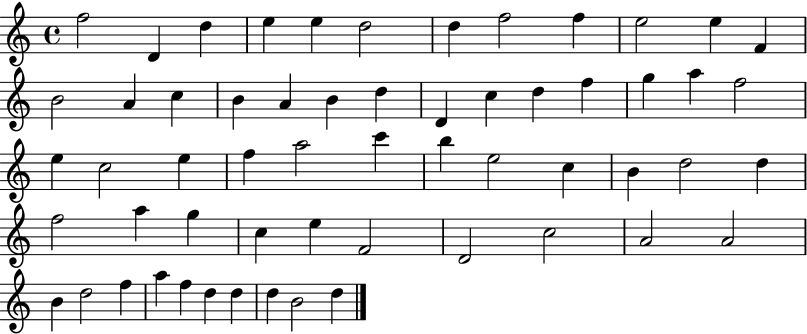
F5/h D4/q D5/q E5/q E5/q D5/h D5/q F5/h F5/q E5/h E5/q F4/q B4/h A4/q C5/q B4/q A4/q B4/q D5/q D4/q C5/q D5/q F5/q G5/q A5/q F5/h E5/q C5/h E5/q F5/q A5/h C6/q B5/q E5/h C5/q B4/q D5/h D5/q F5/h A5/q G5/q C5/q E5/q F4/h D4/h C5/h A4/h A4/h B4/q D5/h F5/q A5/q F5/q D5/q D5/q D5/q B4/h D5/q